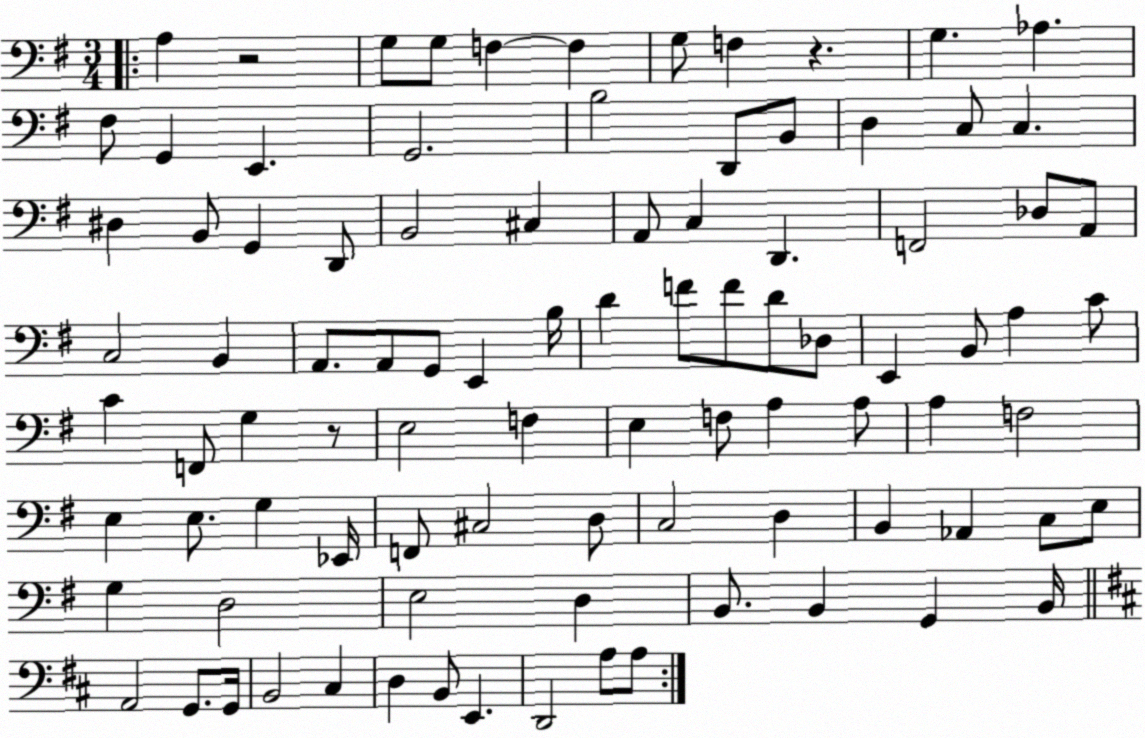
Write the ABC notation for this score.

X:1
T:
M:3/4
L:1/8
K:G clef=bass
|: A,2 z4 | G, G, =F,2- =F,2 | G, =F,2 z3 | G,3 _A,3 |
F, G,,2 E,,3 | G,,6 | B,4 D,, B,, | D,2 C, C,3 |
^D,2 B,, G,,2 =D,, | B,,4 ^C,2 | A,, C,2 D,,3 | =F,,4 _D, A,, |
C,4 B,,2 | A,,3/2 A,, G,, E,,2 B,/2 | D2 =F =F D _D, | E,,2 B,, A,2 C |
C2 =F,, G,2 z | E,4 =F,2 | E,2 =F, A,2 A, | A,2 =F,4 |
E,2 E,3/2 G,2 _E,,/2 | =F,, ^C,4 D, | C,4 D,2 | B,,2 _A,,2 C, E, |
G,2 D,4 | E,4 D,2 | B,,3/2 B,,2 G,,2 B,,/2 ||
K:D clef=bass
A,,4 G,,3/2 G,,/2 | B,,4 C,2 | D,2 B,, E,,3 | D,,4 A, A, :|